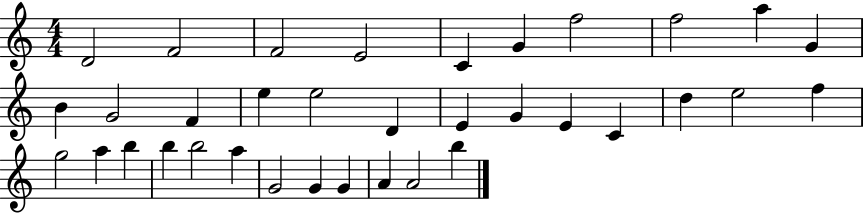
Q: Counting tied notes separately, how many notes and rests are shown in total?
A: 35